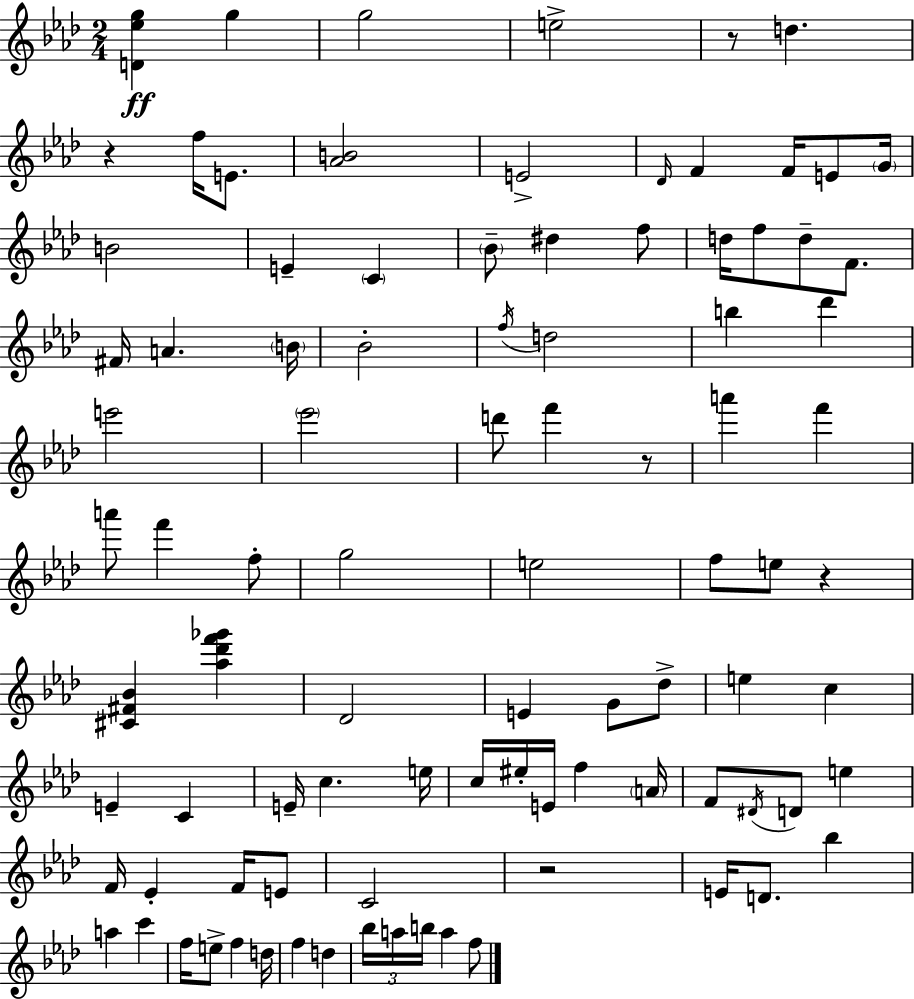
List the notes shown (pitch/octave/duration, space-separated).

[D4,Eb5,G5]/q G5/q G5/h E5/h R/e D5/q. R/q F5/s E4/e. [Ab4,B4]/h E4/h {Db4/s} F4/q F4/s E4/e G4/s B4/h E4/q C4/q Bb4/e D#5/q F5/e D5/s F5/e D5/e F4/e. F#4/s A4/q. B4/s Bb4/h {F5/s} D5/h B5/q Db6/q E6/h Eb6/h D6/e F6/q R/e A6/q F6/q A6/e F6/q F5/e G5/h E5/h F5/e E5/e R/q [C#4,F#4,Bb4]/q [Ab5,Db6,F6,Gb6]/q Db4/h E4/q G4/e Db5/e E5/q C5/q E4/q C4/q E4/s C5/q. E5/s C5/s E#5/s E4/s F5/q A4/s F4/e {D#4/s} D4/e E5/q F4/s Eb4/q F4/s E4/e C4/h R/h E4/s D4/e. Bb5/q A5/q C6/q F5/s E5/e F5/q D5/s F5/q D5/q 3(Bb5/s A5/s B5/s) A5/q F5/e